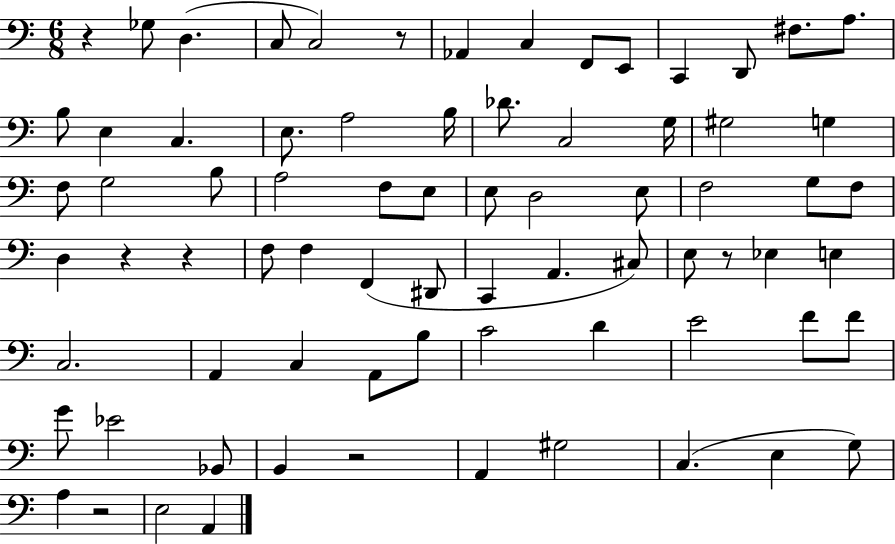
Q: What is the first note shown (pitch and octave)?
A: Gb3